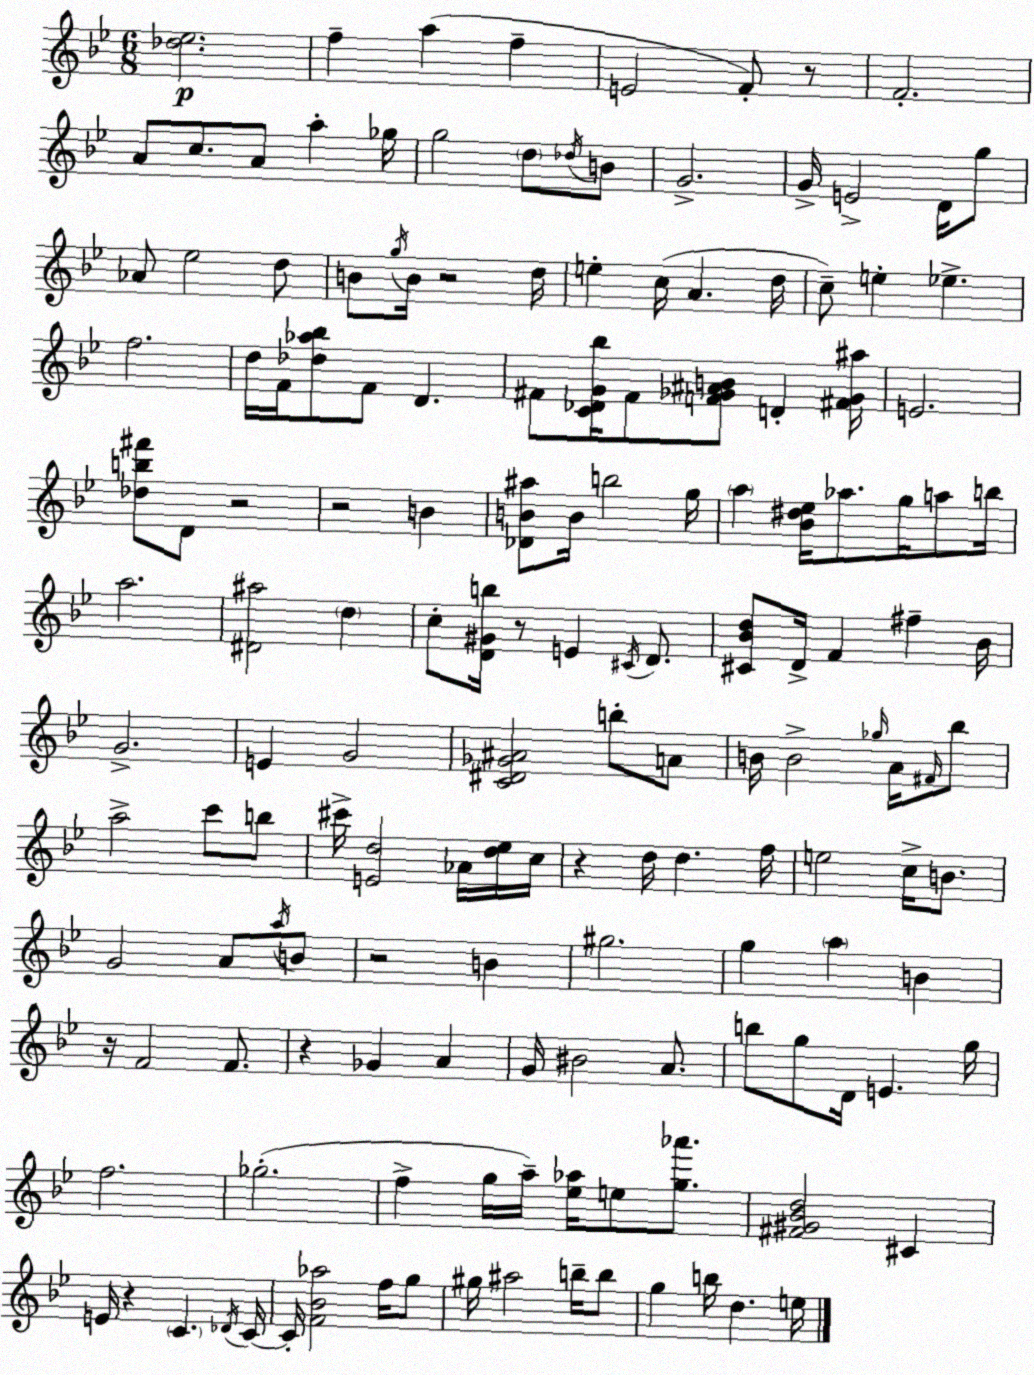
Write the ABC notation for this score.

X:1
T:
M:6/8
L:1/8
K:Gm
!p![_de]6 | !tenuto!f2 (a2 !tenuto!f2 | =E4 .F) z | .F6 |
A c3/2 A .a2 _g/2 | g4 d {/_d/2} =B | !accent!G6 | !accent!G/2 !accent!=E4 D/2 g |
_A e4 d | =B {/g/2} =B/2 z4 d/2 | .=e2 (c/2 A3 d/2 | !tenuto!c) .=e2 !accent!_e3 |
f6 | d/2 F/2 [_d_ab] F =D3 | ^F [C_DGb]/2 ^F [=F_G^A=B] .=D2 [^F_G^a]/2 | =E6 |
[_d=b^f'] =D z4 | z4 =B2 | [_D=B^a] =B/2 =b4 g/2 | a2 [B^de]/2 _a3/2 g/2 =a =b/2 |
a6 | [^D^a]4 =d2 | .c [D^G=b]/2 z =E2 {/^C/2} D3/2 | [^CBd] !accent!D/2 F2 !tenuto!^f2 B/2 |
!accent!G6 | =E2 G4 | [C^D_G^A]4 .=b =A | =B/2 !accent!=B4 {_g/2} A/2 {^F/2} _b |
!accent!a4 c' =b | !accent!^c'/2 [=Ed]4 _A/2 [d_e]/2 =c/2 | z2 d/2 d3 f/2 | =e4 !accent!c/2 =B3/2 |
G4 A {/a/2} =B | z4 =B2 | ^g6 | g2 a2 =B2 |
z/2 F4 F3/2 | z2 _G2 A2 | G/2 ^B4 A3/2 | =b g D/2 =E3 g/2 |
f6 | (._g6 | !accent!f2 g/2 !tenuto!a/2) [e_a]/2 =e [g_a']3/2 | [^F^GBd]4 ^C2 |
=E/2 z2 C3 {/_D/2} C/2- | .C/2 [FB_a]4 f/2 g | ^g/2 ^a4 !tenuto!=b/2 =b | g2 =b/2 d3 =e/2 |]